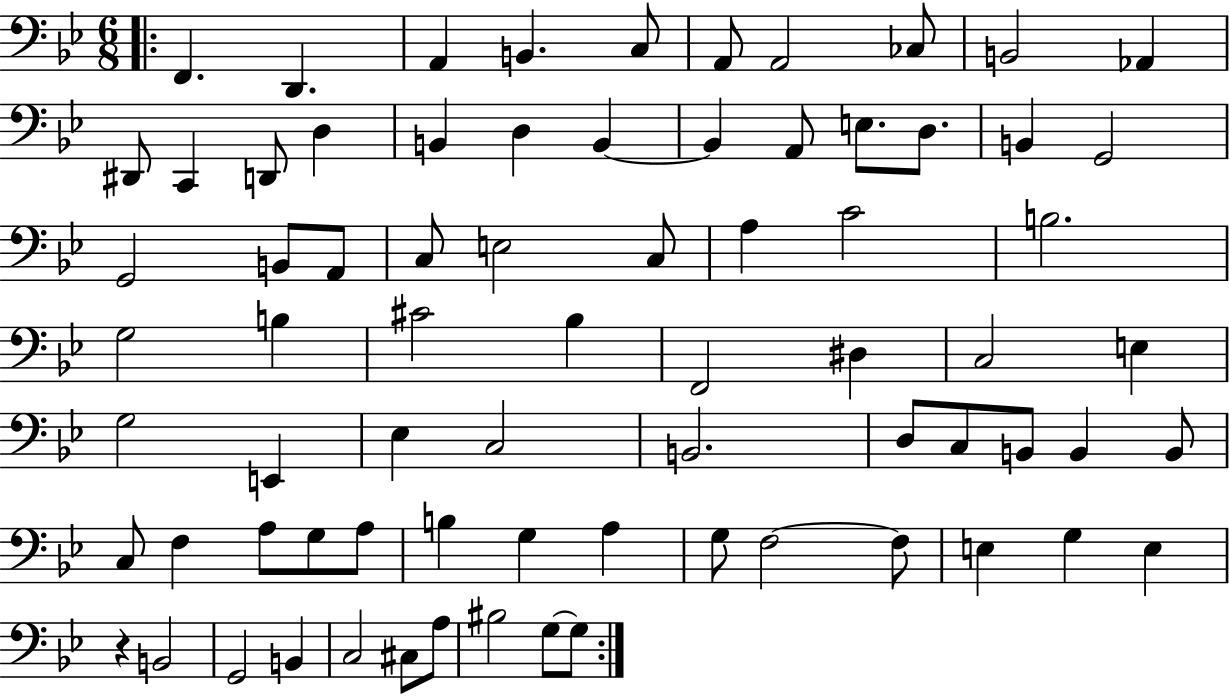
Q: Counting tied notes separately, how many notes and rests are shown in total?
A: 74